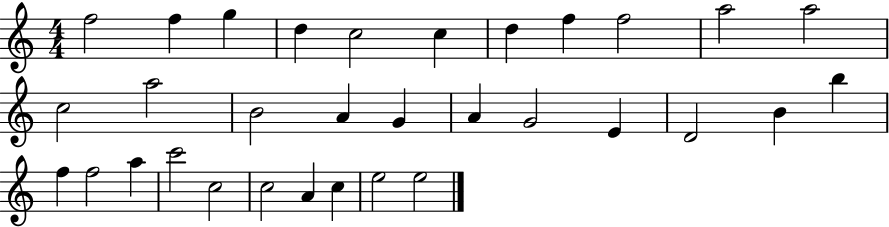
{
  \clef treble
  \numericTimeSignature
  \time 4/4
  \key c \major
  f''2 f''4 g''4 | d''4 c''2 c''4 | d''4 f''4 f''2 | a''2 a''2 | \break c''2 a''2 | b'2 a'4 g'4 | a'4 g'2 e'4 | d'2 b'4 b''4 | \break f''4 f''2 a''4 | c'''2 c''2 | c''2 a'4 c''4 | e''2 e''2 | \break \bar "|."
}